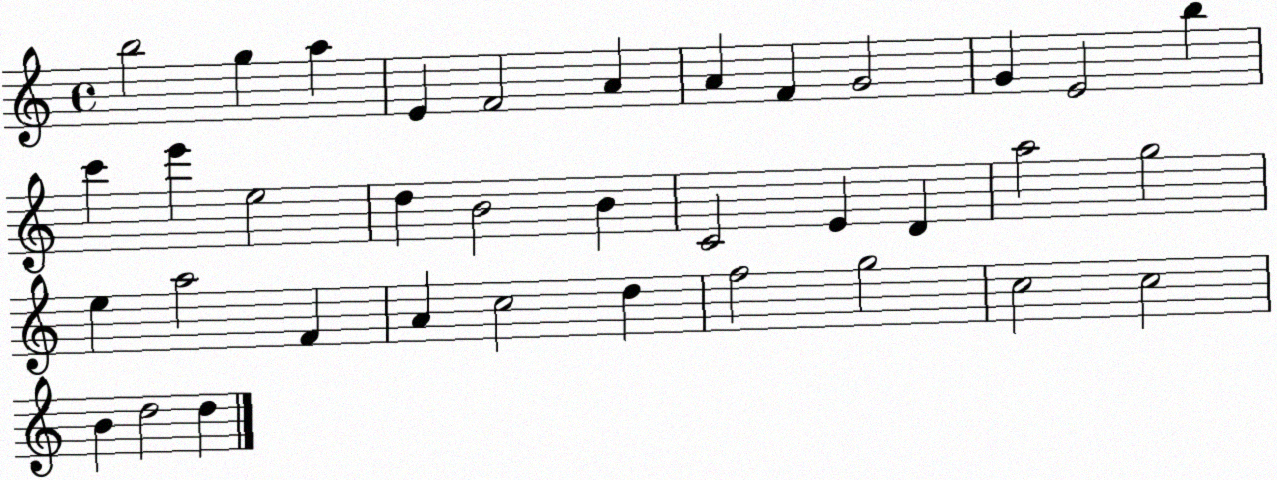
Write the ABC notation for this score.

X:1
T:
M:C
L:1/8
K:C
b4 g2 a2 | E2 F4 A2 | A2 F2 G4 | G2 E4 b2 |
c'2 e'2 e4 | d2 B4 B2 | C4 E2 D2 | a4 g4 |
e2 a4 F2 | A2 c4 d2 | f4 g4 | c4 c4 |
B2 d4 d2 |]